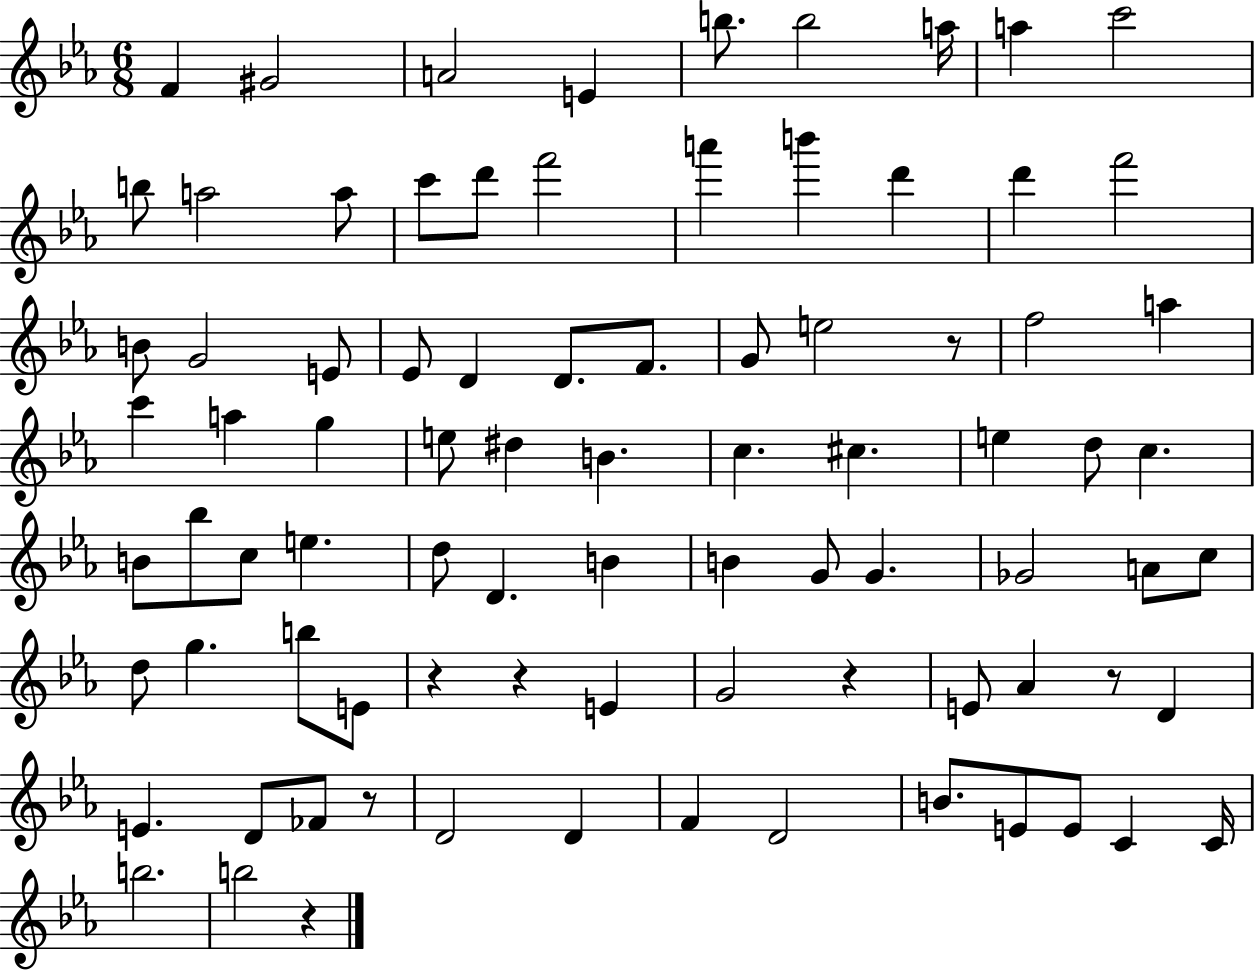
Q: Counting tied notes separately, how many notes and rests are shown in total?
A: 85